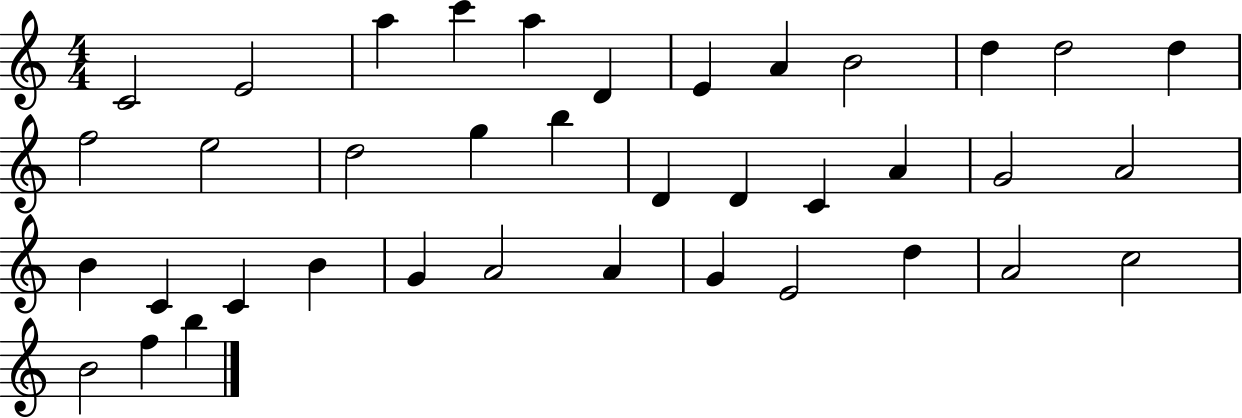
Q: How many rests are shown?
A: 0